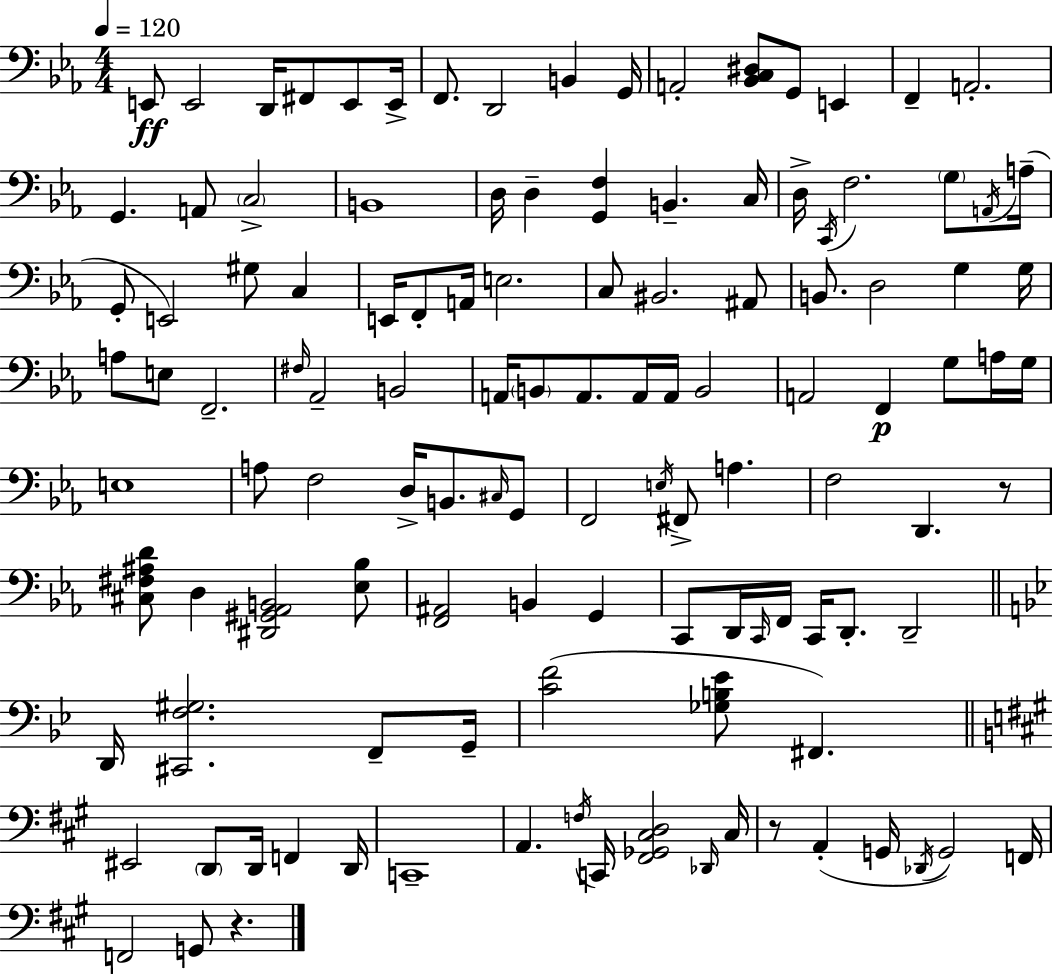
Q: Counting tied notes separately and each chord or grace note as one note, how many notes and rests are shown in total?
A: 119